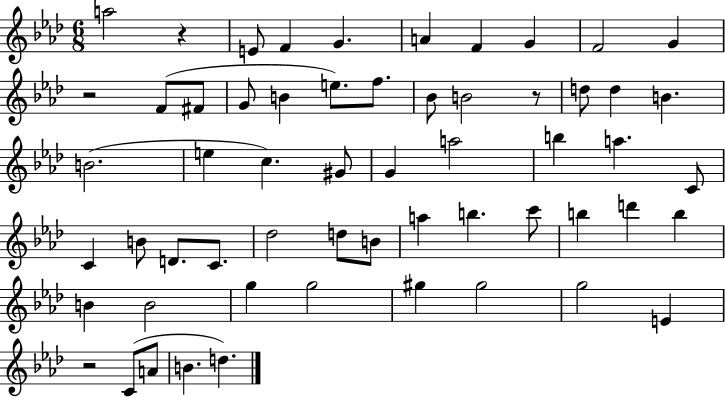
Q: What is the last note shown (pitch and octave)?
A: D5